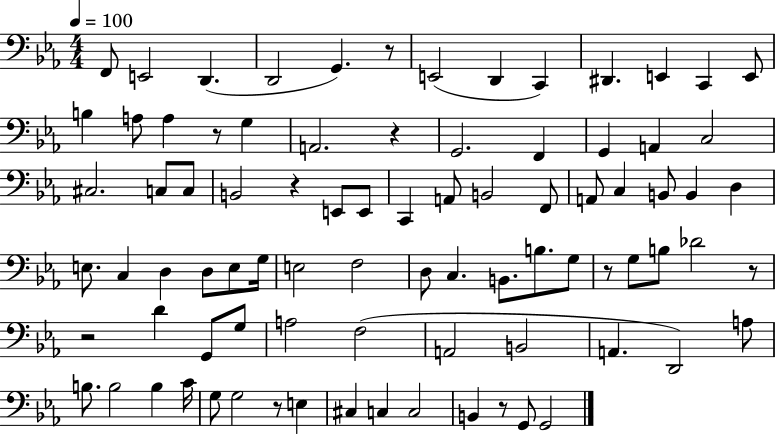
{
  \clef bass
  \numericTimeSignature
  \time 4/4
  \key ees \major
  \tempo 4 = 100
  f,8 e,2 d,4.( | d,2 g,4.) r8 | e,2( d,4 c,4) | dis,4. e,4 c,4 e,8 | \break b4 a8 a4 r8 g4 | a,2. r4 | g,2. f,4 | g,4 a,4 c2 | \break cis2. c8 c8 | b,2 r4 e,8 e,8 | c,4 a,8 b,2 f,8 | a,8 c4 b,8 b,4 d4 | \break e8. c4 d4 d8 e8 g16 | e2 f2 | d8 c4. b,8. b8. g8 | r8 g8 b8 des'2 r8 | \break r2 d'4 g,8 g8 | a2 f2( | a,2 b,2 | a,4. d,2) a8 | \break b8. b2 b4 c'16 | g8 g2 r8 e4 | cis4 c4 c2 | b,4 r8 g,8 g,2 | \break \bar "|."
}